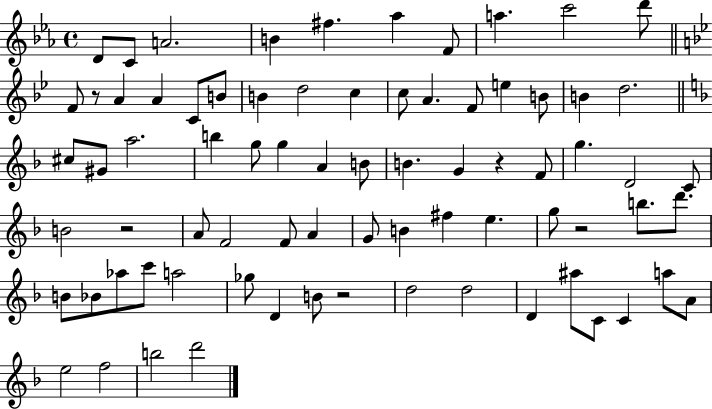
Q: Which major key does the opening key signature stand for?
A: Eb major